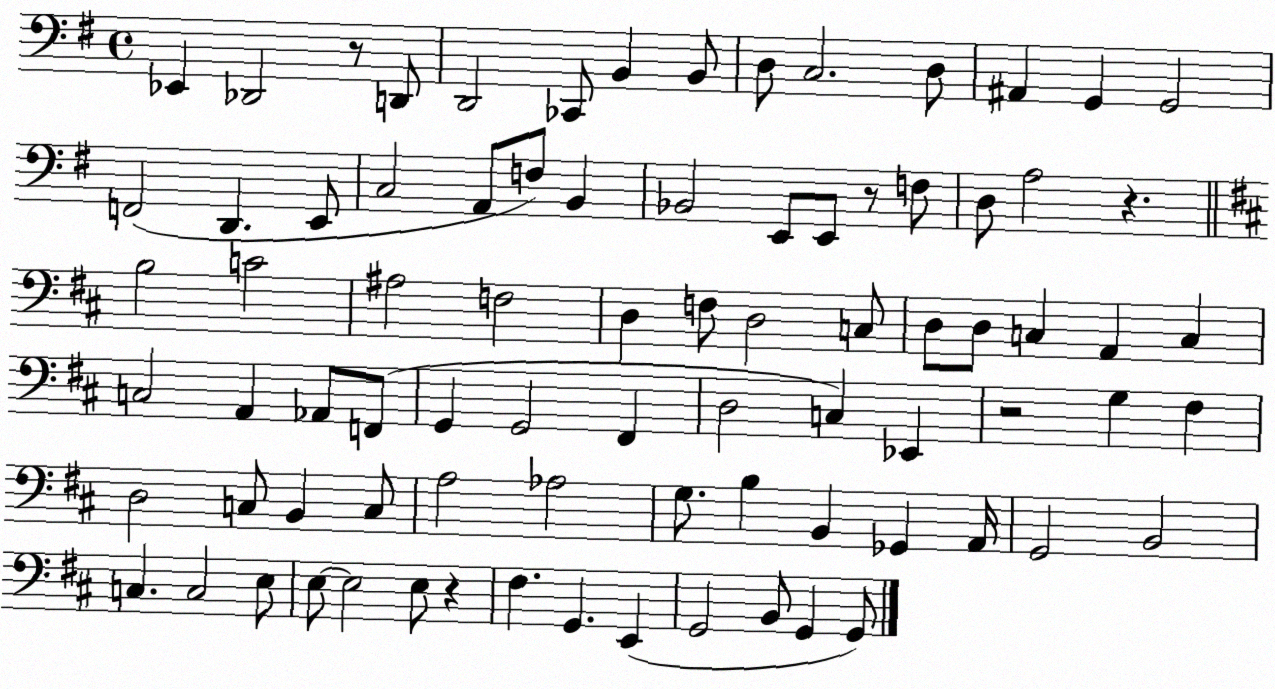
X:1
T:
M:C
L:1/8
K:G clef=bass
_E,,2 _D,,4 z =D,, | D,,4 _C,, B,,2 B,, | D, C,6 D, | ^A,,2 G,,2 G,,4 |
(=F,,4 D,,3 E,, | C,4 A,, =F,) B,,2 | _B,,4 E,, E,, z =F, | D, A,4 z3 ||
K:D clef=bass
B,4 =C4 | ^A,4 =F,4 | D,2 =F, D,4 =C, | D, D, =C,2 A,,2 =C,2 |
=C,4 A,,2 _A,, (=F,, | G,,2 G,,4 F,,2 | D,4 =C,2) _E,,2 | z4 G,2 F,2 |
D,4 =C, B,,2 =C, | A,4 _A,4 | G,3/2 B,2 B,,2 _G,,2 A,,/2 | G,,4 B,,4 |
=C,3 =C,4 E, | E,- E,4 E, z2 | F,3 G,,3 (E,,2 | G,,4 B,, G,,2 G,,) |]